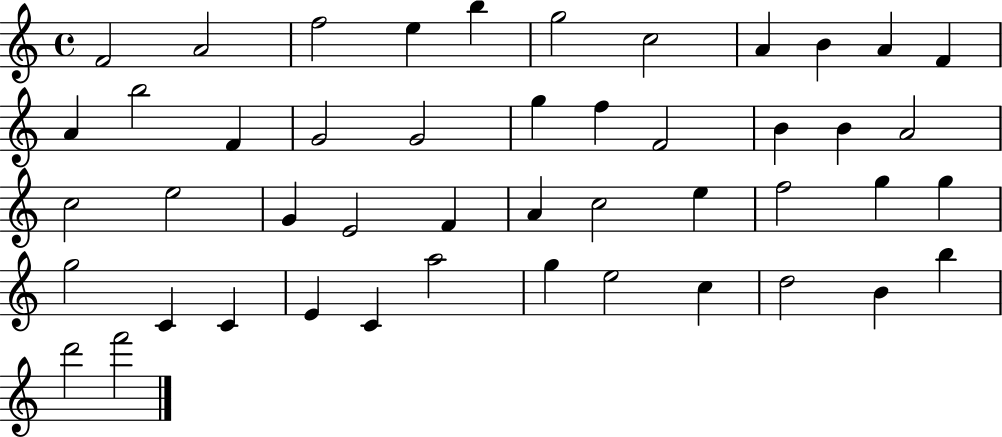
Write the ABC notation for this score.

X:1
T:
M:C
L:1/8
K:C
F4 A4 | f4 e2 b2 | g4 c4 | A2 B2 A2 F2 |
A2 b4 F2 | G4 G4 | g2 f2 F4 | B2 B2 A4 |
c4 e4 | G2 E4 F2 | A2 c4 e2 | f4 g2 g2 |
g4 C2 C2 | E2 C2 a4 | g2 e4 c2 | d4 B2 b2 |
d'4 f'4 |]